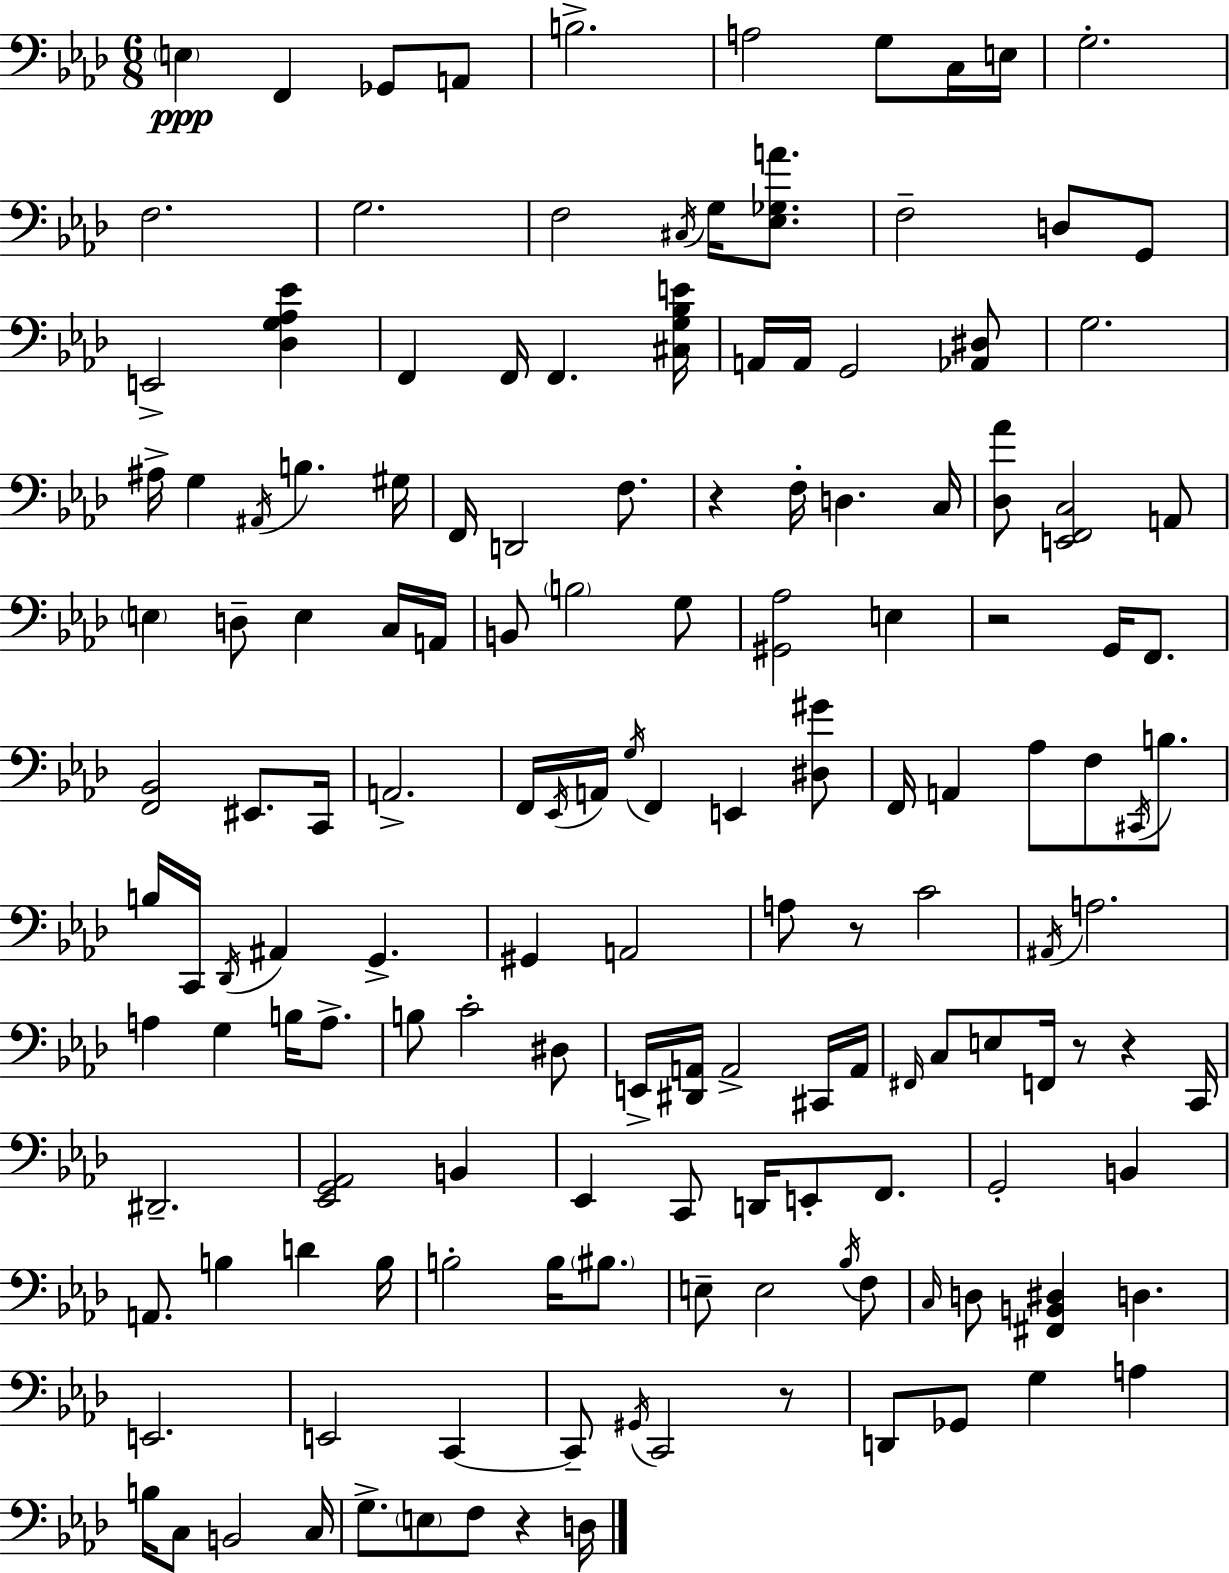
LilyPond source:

{
  \clef bass
  \numericTimeSignature
  \time 6/8
  \key aes \major
  \parenthesize e4\ppp f,4 ges,8 a,8 | b2.-> | a2 g8 c16 e16 | g2.-. | \break f2. | g2. | f2 \acciaccatura { cis16 } g16 <ees ges a'>8. | f2-- d8 g,8 | \break e,2-> <des g aes ees'>4 | f,4 f,16 f,4. <cis g bes e'>16 | a,16 a,16 g,2 <aes, dis>8 | g2. | \break ais16-> g4 \acciaccatura { ais,16 } b4. gis16 | f,16 d,2 f8. | r4 f16-. d4. c16 | <des aes'>8 <e, f, c>2 a,8 | \break \parenthesize e4 d8-- e4 c16 a,16 | b,8 \parenthesize b2 g8 | <gis, aes>2 e4 | r2 g,16 f,8. | \break <f, bes,>2 eis,8. c,16 | a,2.-> | f,16 \acciaccatura { ees,16 } a,16 \acciaccatura { g16 } f,4 e,4 <dis gis'>8 | f,16 a,4 aes8 f8 \acciaccatura { cis,16 } b8. | \break b16 c,16 \acciaccatura { des,16 } ais,4 g,4.-> | gis,4 a,2 | a8 r8 c'2 | \acciaccatura { ais,16 } a2. | \break a4 g4 b16 a8.-> | b8 c'2-. dis8 | e,16-> <dis, a,>16 a,2-> cis,16 a,16 | \grace { fis,16 } c8 e8 f,16 r8 r4 c,16 | \break dis,2.-- | <ees, g, aes,>2 b,4 | ees,4 c,8 d,16 e,8-. f,8. | g,2-. b,4 | \break a,8. b4 d'4 b16 | b2-. b16 \parenthesize bis8. | e8-- e2 \acciaccatura { bes16 } f8 | \grace { c16 } d8 <fis, b, dis>4 d4. | \break e,2. | e,2 c,4~ | c,8-- \acciaccatura { gis,16 } c,2 r8 | d,8 ges,8 g4 a4 | \break b16 c8 b,2 c16 | g8.-> \parenthesize e8 f8 r4 d16 | \bar "|."
}